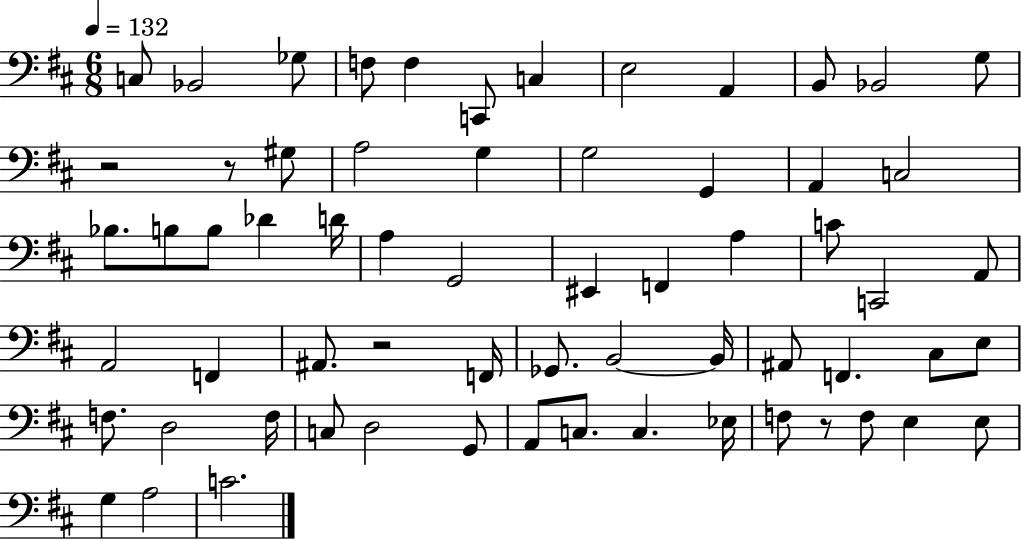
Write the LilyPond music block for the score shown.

{
  \clef bass
  \numericTimeSignature
  \time 6/8
  \key d \major
  \tempo 4 = 132
  c8 bes,2 ges8 | f8 f4 c,8 c4 | e2 a,4 | b,8 bes,2 g8 | \break r2 r8 gis8 | a2 g4 | g2 g,4 | a,4 c2 | \break bes8. b8 b8 des'4 d'16 | a4 g,2 | eis,4 f,4 a4 | c'8 c,2 a,8 | \break a,2 f,4 | ais,8. r2 f,16 | ges,8. b,2~ b,16 | ais,8 f,4. cis8 e8 | \break f8. d2 f16 | c8 d2 g,8 | a,8 c8. c4. ees16 | f8 r8 f8 e4 e8 | \break g4 a2 | c'2. | \bar "|."
}